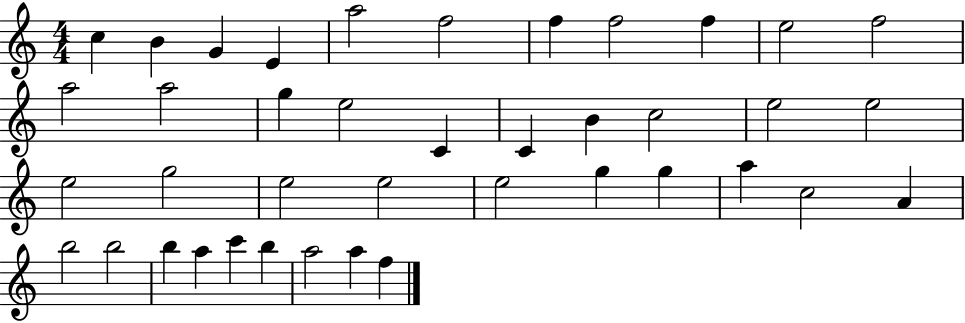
C5/q B4/q G4/q E4/q A5/h F5/h F5/q F5/h F5/q E5/h F5/h A5/h A5/h G5/q E5/h C4/q C4/q B4/q C5/h E5/h E5/h E5/h G5/h E5/h E5/h E5/h G5/q G5/q A5/q C5/h A4/q B5/h B5/h B5/q A5/q C6/q B5/q A5/h A5/q F5/q